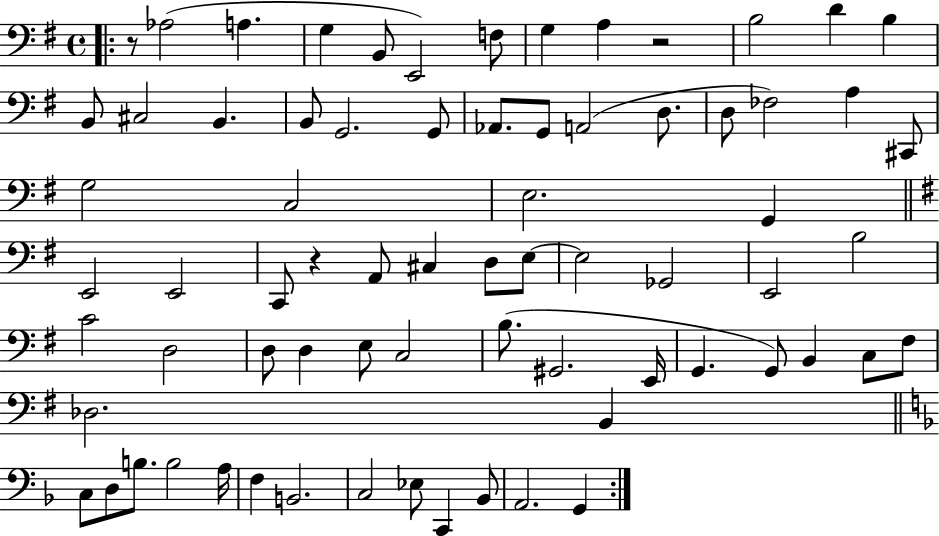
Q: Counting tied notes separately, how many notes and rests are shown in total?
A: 72